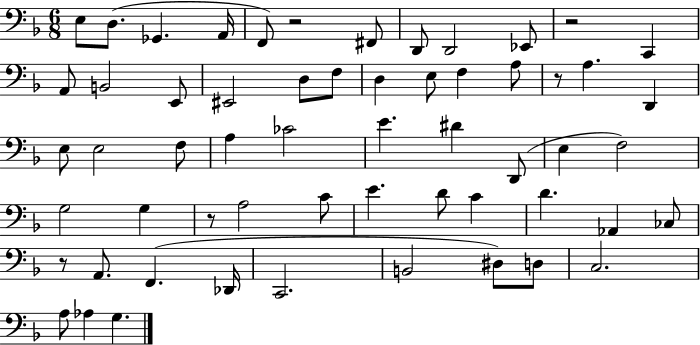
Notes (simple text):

E3/e D3/e. Gb2/q. A2/s F2/e R/h F#2/e D2/e D2/h Eb2/e R/h C2/q A2/e B2/h E2/e E#2/h D3/e F3/e D3/q E3/e F3/q A3/e R/e A3/q. D2/q E3/e E3/h F3/e A3/q Cb4/h E4/q. D#4/q D2/e E3/q F3/h G3/h G3/q R/e A3/h C4/e E4/q. D4/e C4/q D4/q. Ab2/q Cb3/e R/e A2/e. F2/q. Db2/s C2/h. B2/h D#3/e D3/e C3/h. A3/e Ab3/q G3/q.